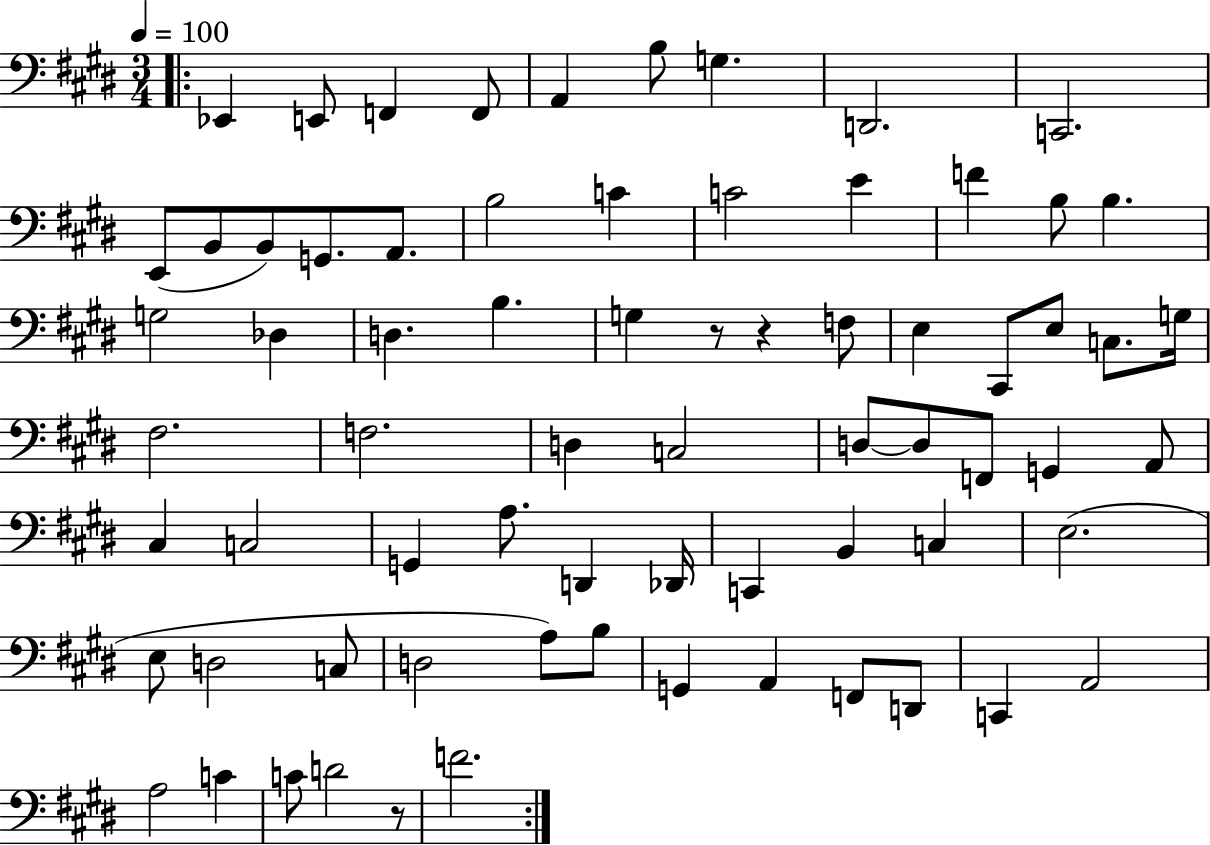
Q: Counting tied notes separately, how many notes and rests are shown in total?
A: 71